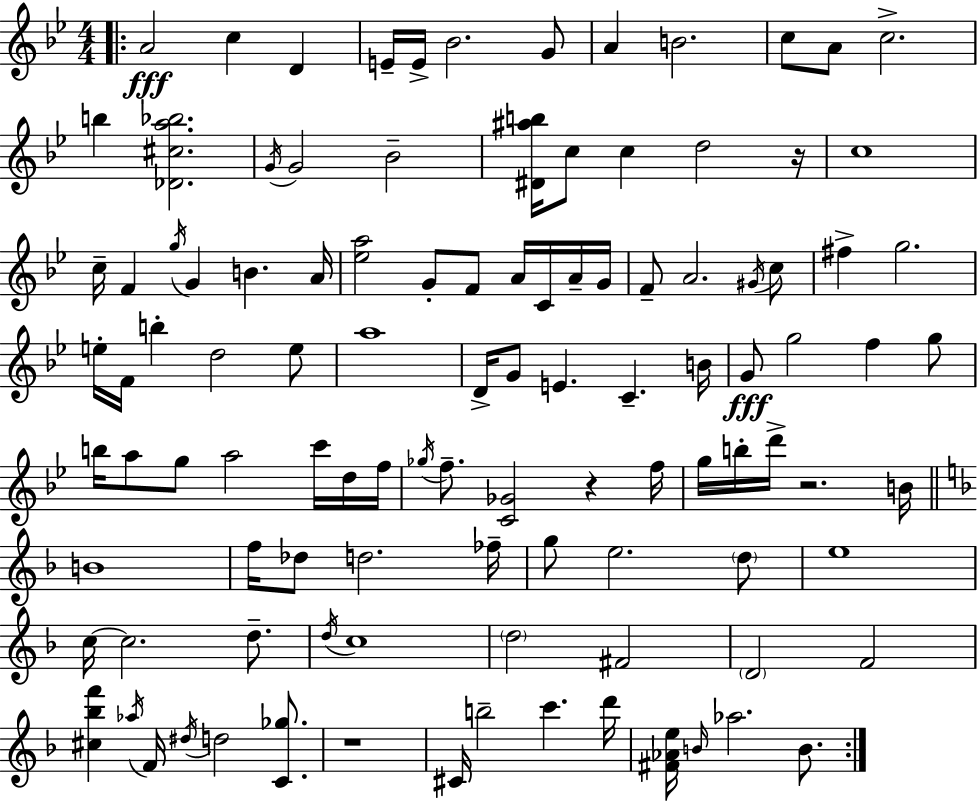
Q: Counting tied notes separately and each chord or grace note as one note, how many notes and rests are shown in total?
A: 107